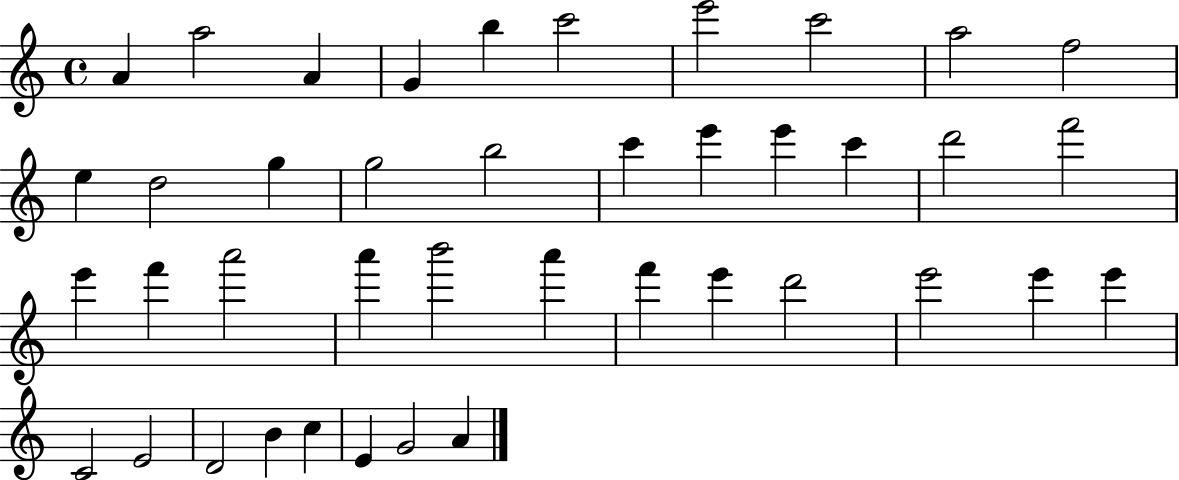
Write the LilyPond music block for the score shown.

{
  \clef treble
  \time 4/4
  \defaultTimeSignature
  \key c \major
  a'4 a''2 a'4 | g'4 b''4 c'''2 | e'''2 c'''2 | a''2 f''2 | \break e''4 d''2 g''4 | g''2 b''2 | c'''4 e'''4 e'''4 c'''4 | d'''2 f'''2 | \break e'''4 f'''4 a'''2 | a'''4 b'''2 a'''4 | f'''4 e'''4 d'''2 | e'''2 e'''4 e'''4 | \break c'2 e'2 | d'2 b'4 c''4 | e'4 g'2 a'4 | \bar "|."
}